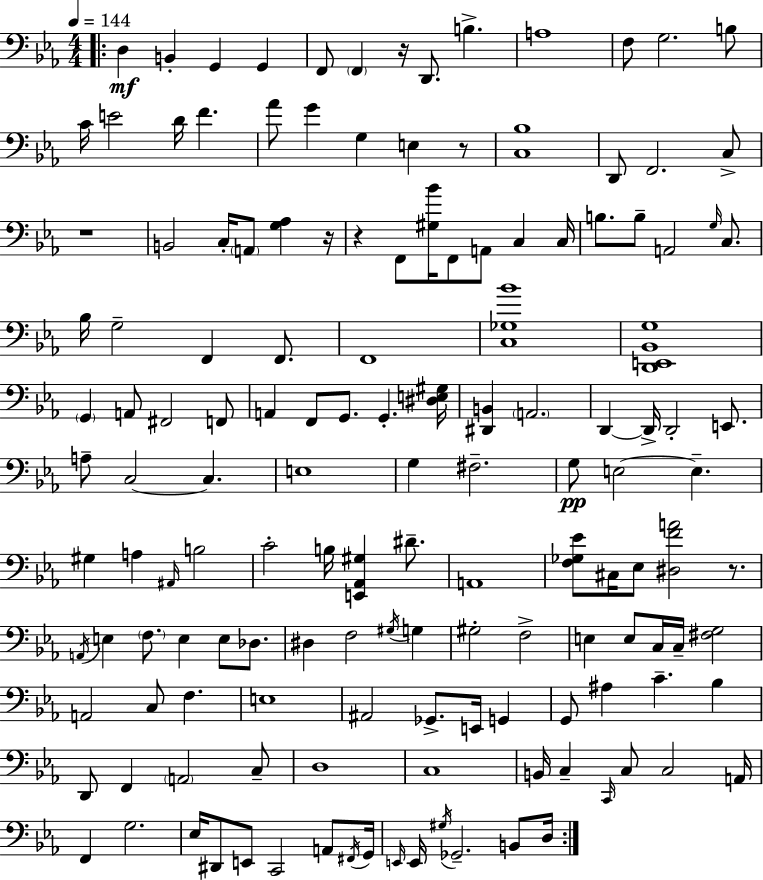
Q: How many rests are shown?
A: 6